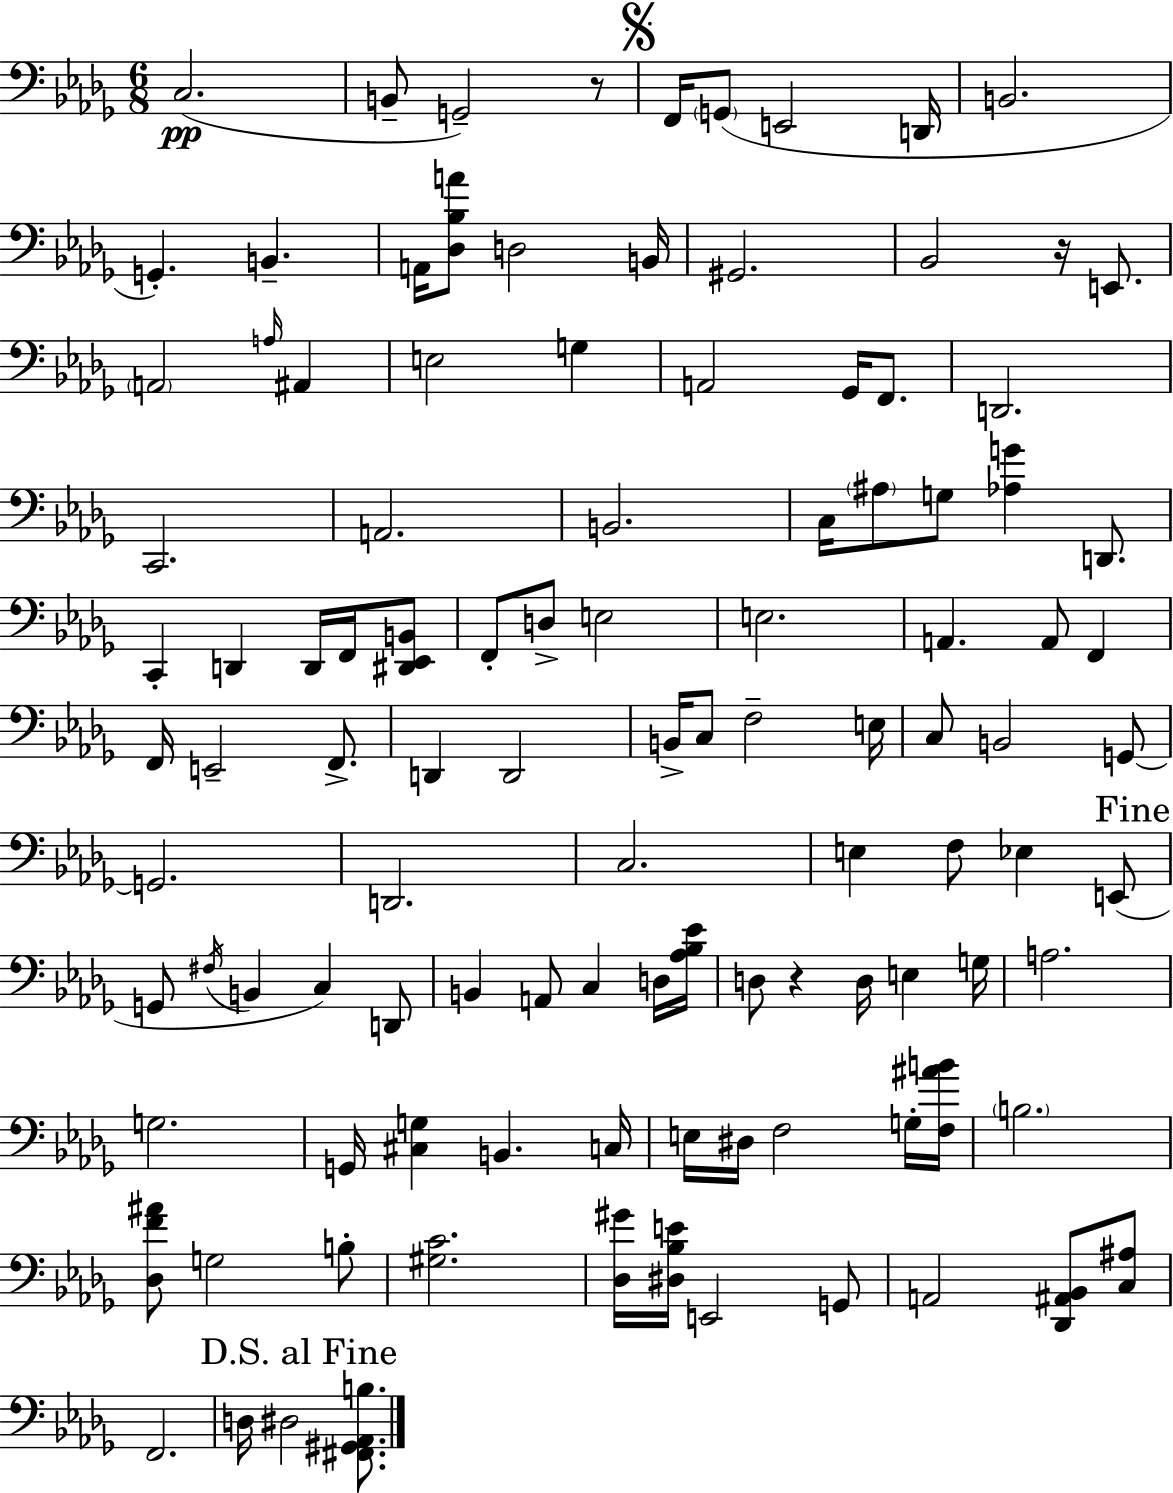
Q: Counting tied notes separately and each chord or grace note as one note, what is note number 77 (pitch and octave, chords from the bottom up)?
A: D3